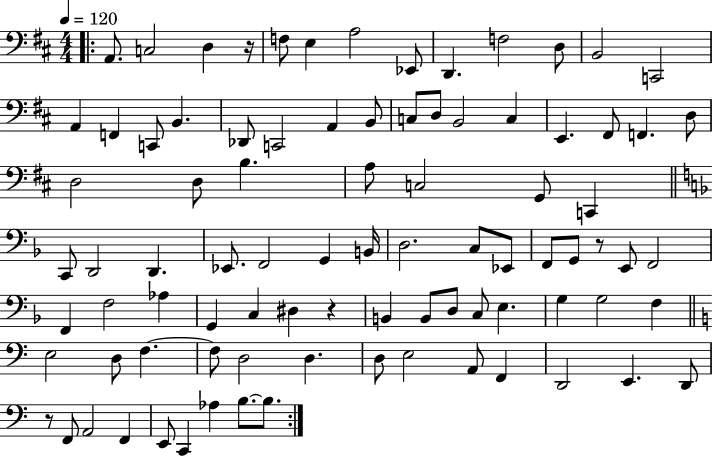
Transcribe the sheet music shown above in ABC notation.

X:1
T:
M:4/4
L:1/8
Q:1/4=120
K:D clef=bass
|: A,,3/2 =C,4 D,2 z/2 | =F, E,2 A,4 _E,, | D,,3 =F,4 D, | B,,4 =C,,4 |
A,,2 =F,,2 =C,, B,,3 | _D,, =C,,4 A,,2 B,, | =C, D, B,,4 =C,2 | E,,3 F,, =F,,3 D, |
D,4 D, B,3 | A, =C,4 G,, =C,,2 ||
K:Dm clef=bass
C,, D,,4 D,,3 | _E,,3/2 F,,4 G,,2 =B,,/2 | D,6 C, _E,, | F,, G,, z E,, F,,4 |
F,,2 F,4 _A,2 | G,,2 C,2 ^D,2 z2 | =B,,2 =B,, D, C, E,3 | G,2 G,4 F,2 ||
K:Am clef=bass
E,4 D, F,3- | F, D,4 D,3 | D, E,4 A,, F,,2 | D,,4 E,,3 D,, |
z F,, A,,4 F,,2 | E,, C,,2 _A,2 B,3/2- B,3/2 :|